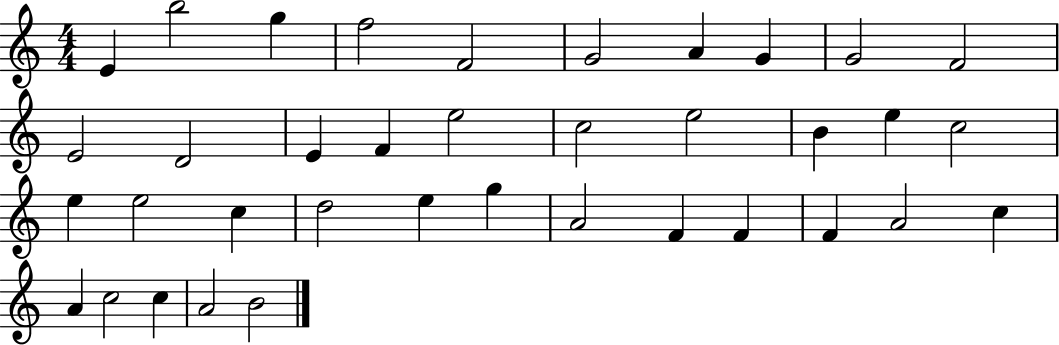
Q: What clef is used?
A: treble